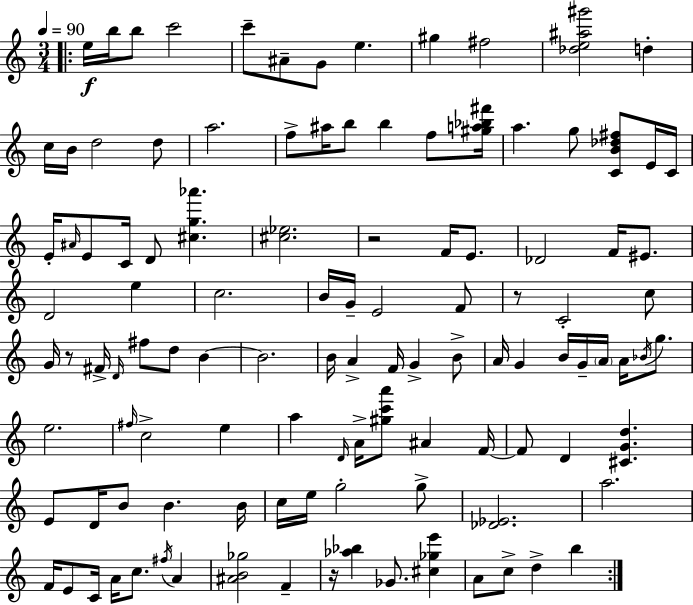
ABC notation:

X:1
T:
M:3/4
L:1/8
Q:1/4=90
K:Am
|: !f!e/2 b/2 b c'4 | !tenuto!c' !tenuto!^A G e3 | ^g2 ^f4 | [_de^a^g']4 .=d2 |
c/2 B/2 d4 d | a6 | !accent!f ^a/2 b b2 f [^g=a_b^f']/2 | a3 g [CB_d^f] E/2 C/2 |
.E/2 {^A/2} E C/2 D [^cg_a']3 | [^c_e]6 | z4 F/2 E3/2 | _D4 F/2 ^E3/2 |
D4 e2 | c6 | B/2 !tenuto!G/2 E4 F | z .C4 c |
G/2 z !accent!^F/2 {D/2} ^f d B2- | B6 | B/2 !accent!A2 F/2 !accent!G2 !accent!B | A/2 G2 B/2 !tenuto!G/2 A/2 A/2 {/_B/2} g3/2 |
e6 | {^f/2} !accent!c4 e2 | a2 {D/2} !accent!A/2 [^gc'a'] ^A2 F/2- | F D2 [^CGd]3 |
E D/2 B B3 B/2 | c/2 e/2 .g4 !accent!g | [_D_E]6 | a6 |
F/2 E C/2 A/2 c3/2 {/^f/2} A2 | [^AB_g]4 !tenuto!F2 | z/2 [_a_b]2 _G3/2 [^c_ge']2 | A !accent!c !accent!d2 b2 :|